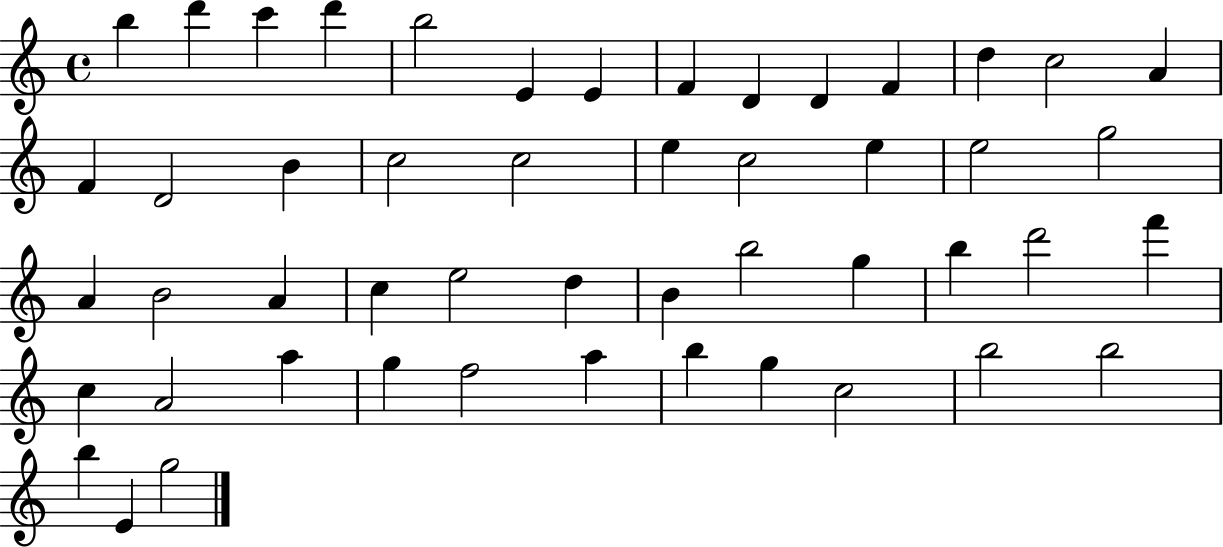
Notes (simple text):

B5/q D6/q C6/q D6/q B5/h E4/q E4/q F4/q D4/q D4/q F4/q D5/q C5/h A4/q F4/q D4/h B4/q C5/h C5/h E5/q C5/h E5/q E5/h G5/h A4/q B4/h A4/q C5/q E5/h D5/q B4/q B5/h G5/q B5/q D6/h F6/q C5/q A4/h A5/q G5/q F5/h A5/q B5/q G5/q C5/h B5/h B5/h B5/q E4/q G5/h